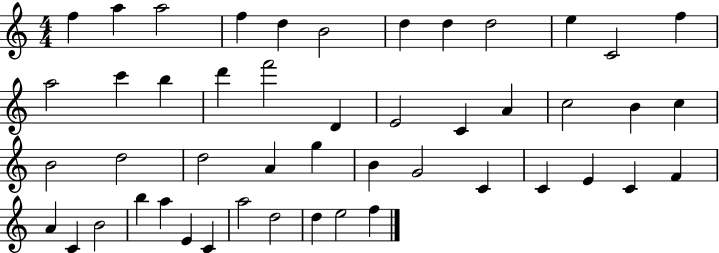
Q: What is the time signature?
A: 4/4